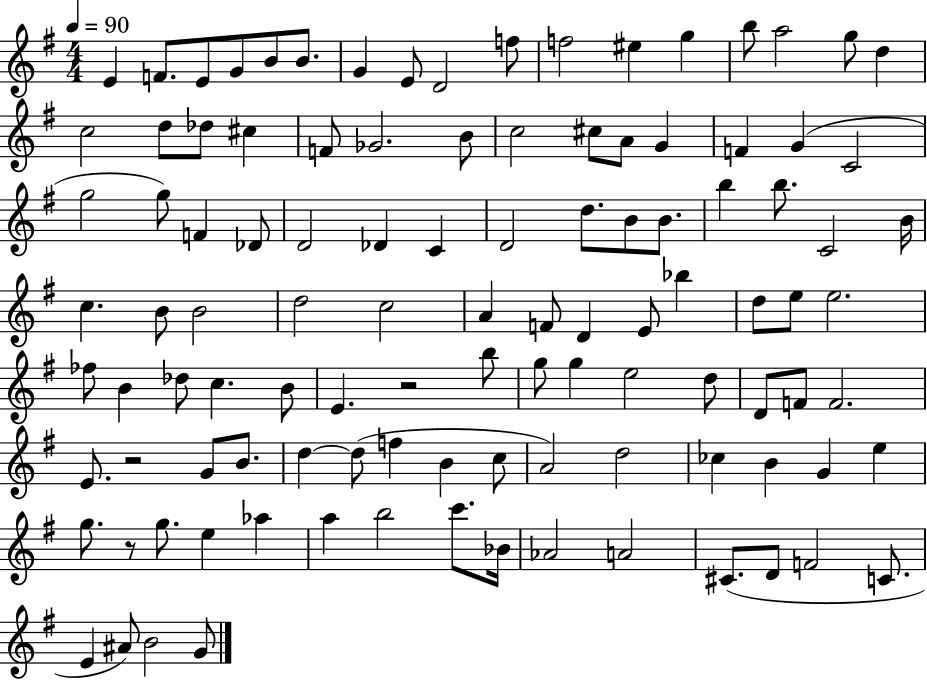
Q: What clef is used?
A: treble